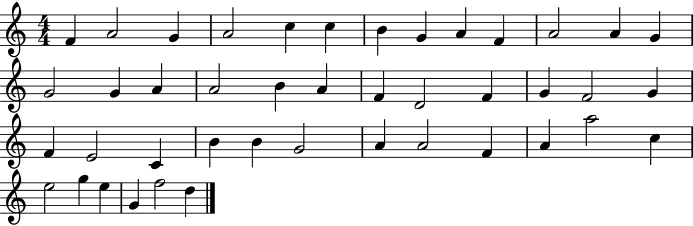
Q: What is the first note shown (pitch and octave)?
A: F4